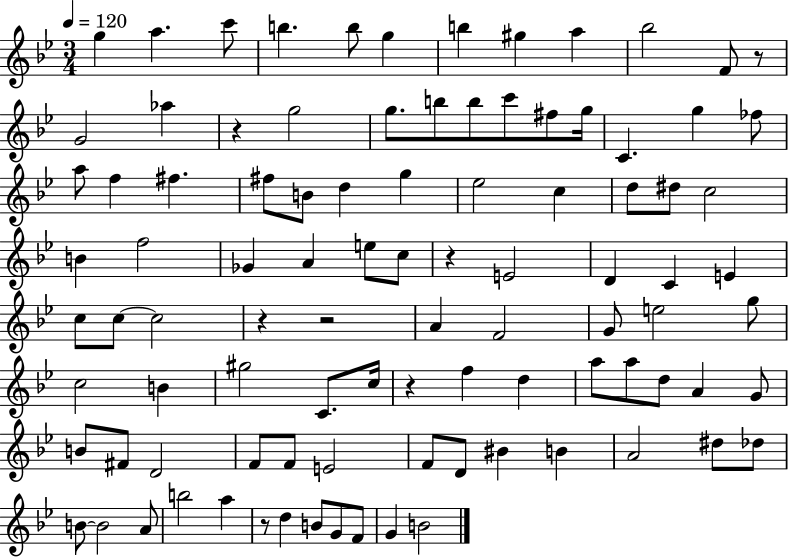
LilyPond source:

{
  \clef treble
  \numericTimeSignature
  \time 3/4
  \key bes \major
  \tempo 4 = 120
  g''4 a''4. c'''8 | b''4. b''8 g''4 | b''4 gis''4 a''4 | bes''2 f'8 r8 | \break g'2 aes''4 | r4 g''2 | g''8. b''8 b''8 c'''8 fis''8 g''16 | c'4. g''4 fes''8 | \break a''8 f''4 fis''4. | fis''8 b'8 d''4 g''4 | ees''2 c''4 | d''8 dis''8 c''2 | \break b'4 f''2 | ges'4 a'4 e''8 c''8 | r4 e'2 | d'4 c'4 e'4 | \break c''8 c''8~ c''2 | r4 r2 | a'4 f'2 | g'8 e''2 g''8 | \break c''2 b'4 | gis''2 c'8. c''16 | r4 f''4 d''4 | a''8 a''8 d''8 a'4 g'8 | \break b'8 fis'8 d'2 | f'8 f'8 e'2 | f'8 d'8 bis'4 b'4 | a'2 dis''8 des''8 | \break b'8~ b'2 a'8 | b''2 a''4 | r8 d''4 b'8 g'8 f'8 | g'4 b'2 | \break \bar "|."
}